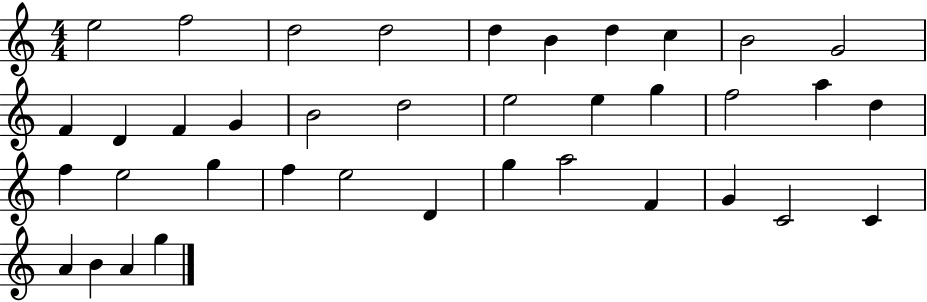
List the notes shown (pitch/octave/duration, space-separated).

E5/h F5/h D5/h D5/h D5/q B4/q D5/q C5/q B4/h G4/h F4/q D4/q F4/q G4/q B4/h D5/h E5/h E5/q G5/q F5/h A5/q D5/q F5/q E5/h G5/q F5/q E5/h D4/q G5/q A5/h F4/q G4/q C4/h C4/q A4/q B4/q A4/q G5/q